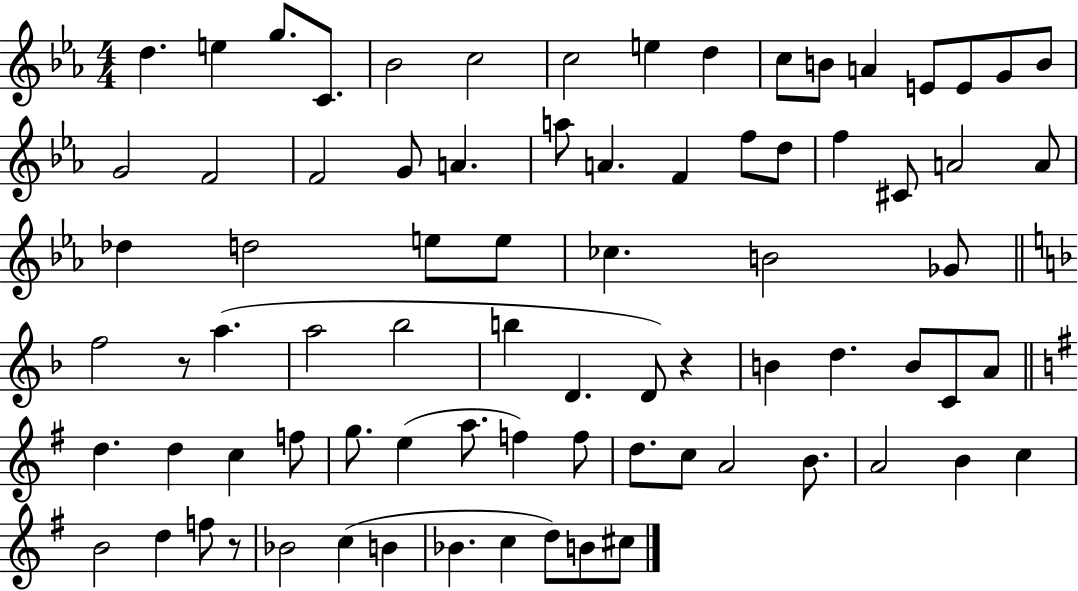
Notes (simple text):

D5/q. E5/q G5/e. C4/e. Bb4/h C5/h C5/h E5/q D5/q C5/e B4/e A4/q E4/e E4/e G4/e B4/e G4/h F4/h F4/h G4/e A4/q. A5/e A4/q. F4/q F5/e D5/e F5/q C#4/e A4/h A4/e Db5/q D5/h E5/e E5/e Cb5/q. B4/h Gb4/e F5/h R/e A5/q. A5/h Bb5/h B5/q D4/q. D4/e R/q B4/q D5/q. B4/e C4/e A4/e D5/q. D5/q C5/q F5/e G5/e. E5/q A5/e. F5/q F5/e D5/e. C5/e A4/h B4/e. A4/h B4/q C5/q B4/h D5/q F5/e R/e Bb4/h C5/q B4/q Bb4/q. C5/q D5/e B4/e C#5/e